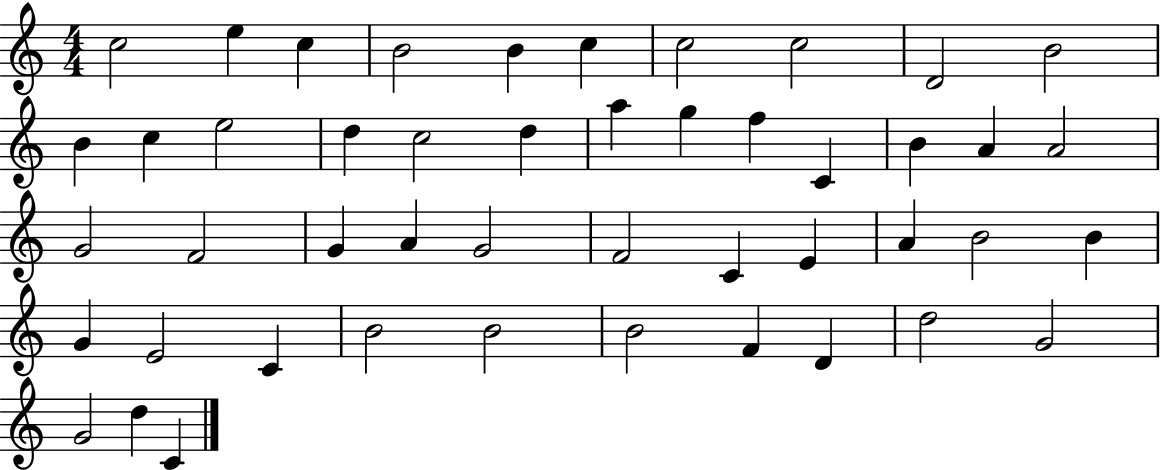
{
  \clef treble
  \numericTimeSignature
  \time 4/4
  \key c \major
  c''2 e''4 c''4 | b'2 b'4 c''4 | c''2 c''2 | d'2 b'2 | \break b'4 c''4 e''2 | d''4 c''2 d''4 | a''4 g''4 f''4 c'4 | b'4 a'4 a'2 | \break g'2 f'2 | g'4 a'4 g'2 | f'2 c'4 e'4 | a'4 b'2 b'4 | \break g'4 e'2 c'4 | b'2 b'2 | b'2 f'4 d'4 | d''2 g'2 | \break g'2 d''4 c'4 | \bar "|."
}